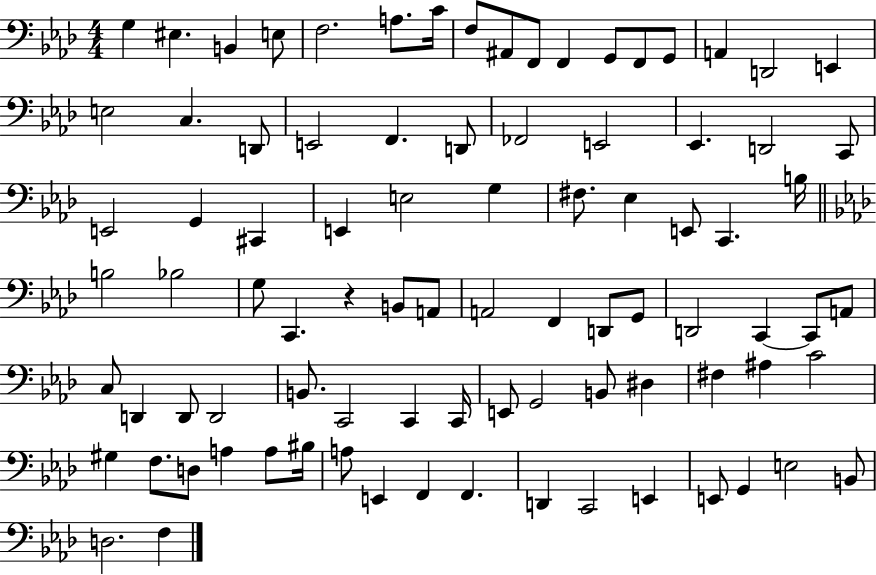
{
  \clef bass
  \numericTimeSignature
  \time 4/4
  \key aes \major
  g4 eis4. b,4 e8 | f2. a8. c'16 | f8 ais,8 f,8 f,4 g,8 f,8 g,8 | a,4 d,2 e,4 | \break e2 c4. d,8 | e,2 f,4. d,8 | fes,2 e,2 | ees,4. d,2 c,8 | \break e,2 g,4 cis,4 | e,4 e2 g4 | fis8. ees4 e,8 c,4. b16 | \bar "||" \break \key aes \major b2 bes2 | g8 c,4. r4 b,8 a,8 | a,2 f,4 d,8 g,8 | d,2 c,4~ c,8 a,8 | \break c8 d,4 d,8 d,2 | b,8. c,2 c,4 c,16 | e,8 g,2 b,8 dis4 | fis4 ais4 c'2 | \break gis4 f8. d8 a4 a8 bis16 | a8 e,4 f,4 f,4. | d,4 c,2 e,4 | e,8 g,4 e2 b,8 | \break d2. f4 | \bar "|."
}